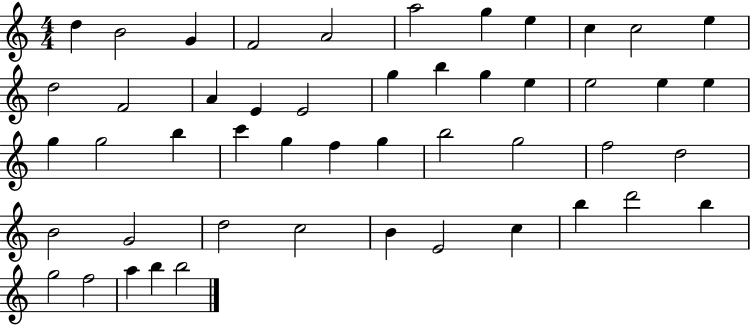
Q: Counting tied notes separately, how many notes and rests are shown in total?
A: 49